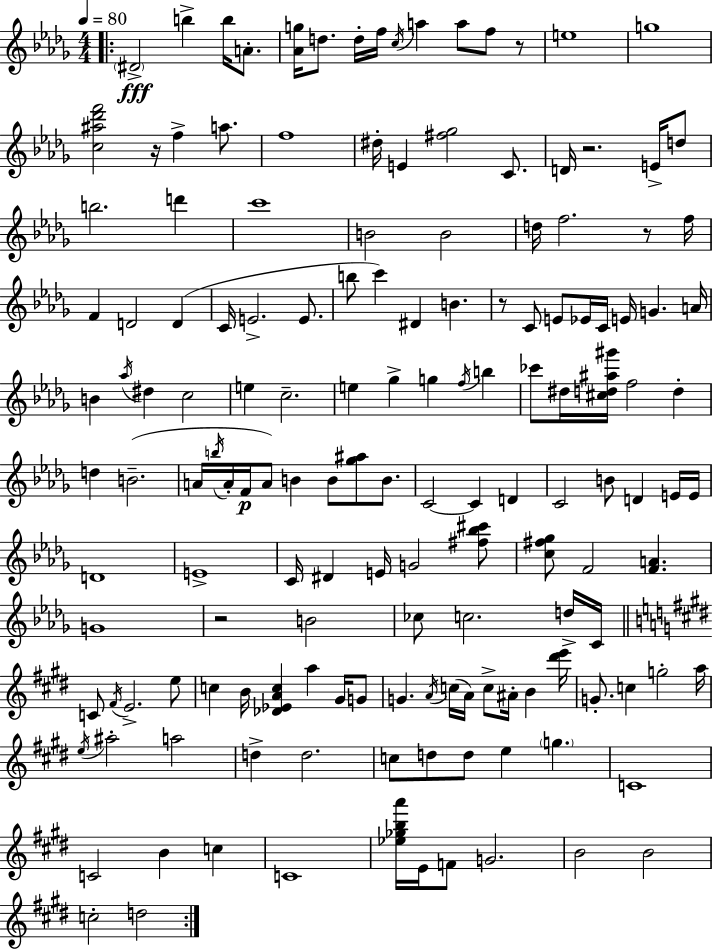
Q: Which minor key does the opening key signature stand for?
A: Bb minor